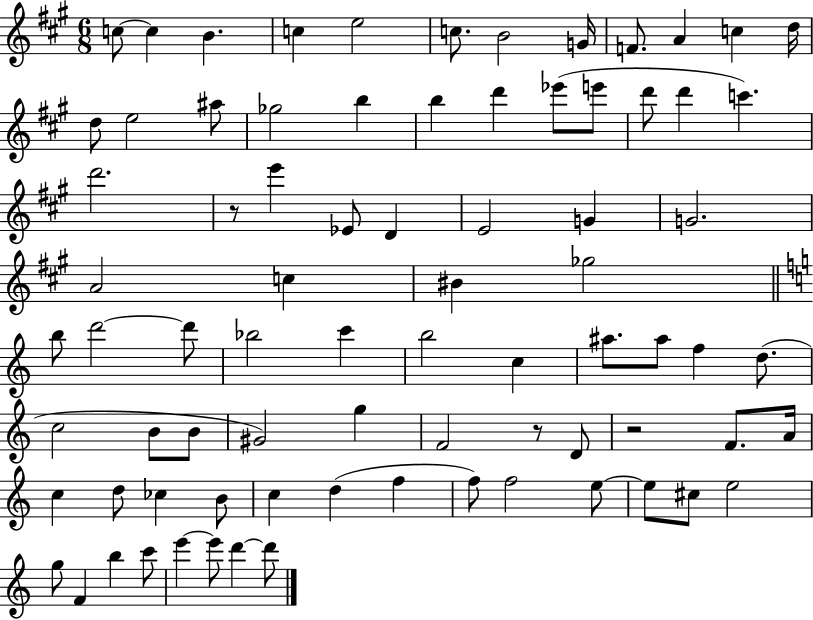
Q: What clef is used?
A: treble